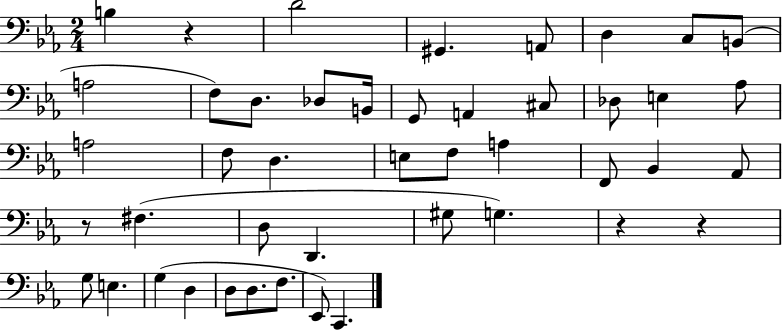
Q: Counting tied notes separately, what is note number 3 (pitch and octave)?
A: G#2